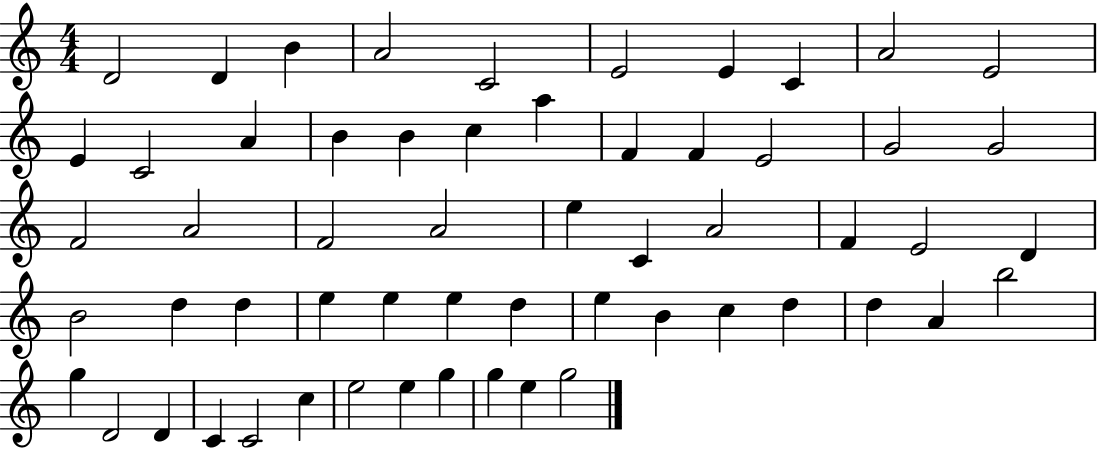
{
  \clef treble
  \numericTimeSignature
  \time 4/4
  \key c \major
  d'2 d'4 b'4 | a'2 c'2 | e'2 e'4 c'4 | a'2 e'2 | \break e'4 c'2 a'4 | b'4 b'4 c''4 a''4 | f'4 f'4 e'2 | g'2 g'2 | \break f'2 a'2 | f'2 a'2 | e''4 c'4 a'2 | f'4 e'2 d'4 | \break b'2 d''4 d''4 | e''4 e''4 e''4 d''4 | e''4 b'4 c''4 d''4 | d''4 a'4 b''2 | \break g''4 d'2 d'4 | c'4 c'2 c''4 | e''2 e''4 g''4 | g''4 e''4 g''2 | \break \bar "|."
}